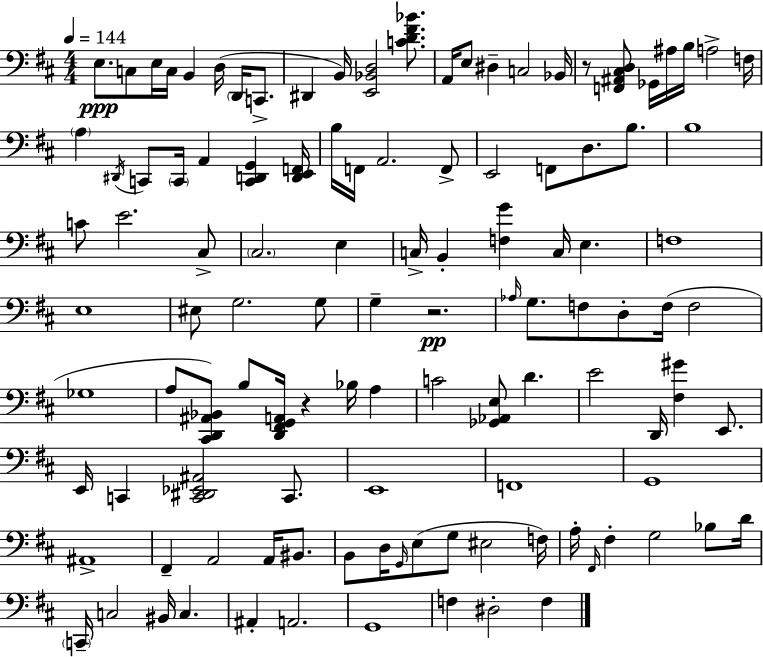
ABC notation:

X:1
T:
M:4/4
L:1/8
Q:1/4=144
K:D clef=bass
!ppp!E,3/2 =C, E,/2 =C,/2 B,,2 (D,/2 D,,/2 !accent!=C,,3/2 | ^D,,2 B,,/2) [E,,_B,,=D,]4 [=C=DF_B]3/2 | A,,/2 E, !tenuto!^D,2 =C,4 _B,,/2 | z [=F,,^A,,C,D,] _G,,/2 ^A,/2 B,/2 !accent!=A,4 =F,/2 |
A,2 {/^D,,/2} =C,, =C,,/2 A,,2 [=C,,=D,,G,,]2 [=D,,E,,=F,,]/2 | B,/2 =F,,/2 A,,6 !accent!=F,, | E,,4 =F,, D,3/2 B,3/2 | B,8 |
=C E6 !accent!^C, | C,6 E,2 | !accent!=C,/2 .B,,2 [=F,G]2 =C,/2 E,3 | =F,8 |
E,8 | ^E, G,6 G, | !tenuto!G,2 !pp!z6 | {_A,/2} G,3/2 =F, .D, (=F,/2 =F,4 |
_G,8 | A, [C,,D,,^A,,_B,,]) =B, [D,,F,,G,,=A,,]/2 z2 _B,/2 =A,2 | =C4 [_G,,_A,,E,] D3 | E4 D,,/2 [F,^G]2 E,,3/2 |
E,,/2 =C,,2 [=C,,^D,,_E,,^A,,]4 =C,,3/2 | E,,8 | =F,,8 | G,,8 |
!accent!^A,,8 | !tenuto!F,,2 A,,4 A,,/2 ^B,,3/2 | B,, D,/2 {G,,/2} (E, G, ^E,4 =F,/2) | .A,/2 {F,,/2} .F,2 G,4 _B, D/2 |
!tenuto!=C,,/2 =C,4 ^B,,/2 =C,3 | .^A,,2 =A,,6 | G,,8 | =F,2 .^D,4 =F,2 |]